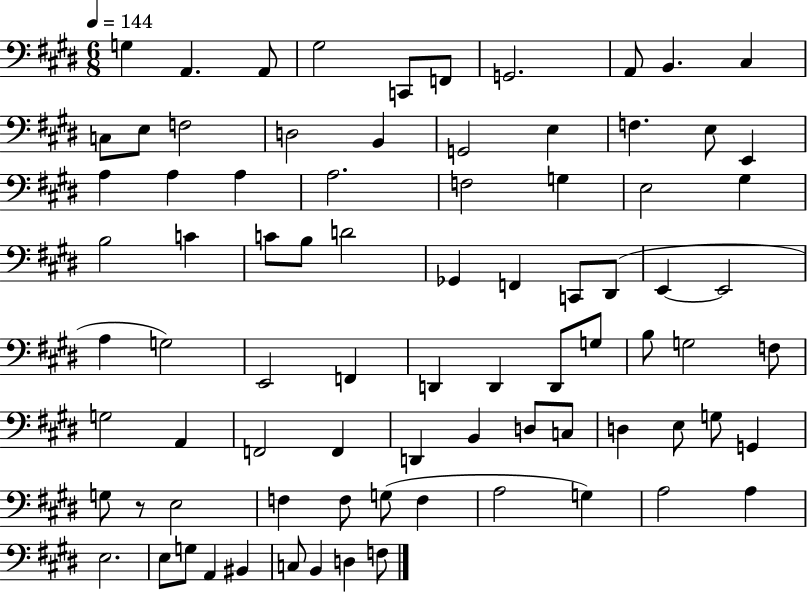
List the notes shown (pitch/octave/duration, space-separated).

G3/q A2/q. A2/e G#3/h C2/e F2/e G2/h. A2/e B2/q. C#3/q C3/e E3/e F3/h D3/h B2/q G2/h E3/q F3/q. E3/e E2/q A3/q A3/q A3/q A3/h. F3/h G3/q E3/h G#3/q B3/h C4/q C4/e B3/e D4/h Gb2/q F2/q C2/e D#2/e E2/q E2/h A3/q G3/h E2/h F2/q D2/q D2/q D2/e G3/e B3/e G3/h F3/e G3/h A2/q F2/h F2/q D2/q B2/q D3/e C3/e D3/q E3/e G3/e G2/q G3/e R/e E3/h F3/q F3/e G3/e F3/q A3/h G3/q A3/h A3/q E3/h. E3/e G3/e A2/q B#2/q C3/e B2/q D3/q F3/e